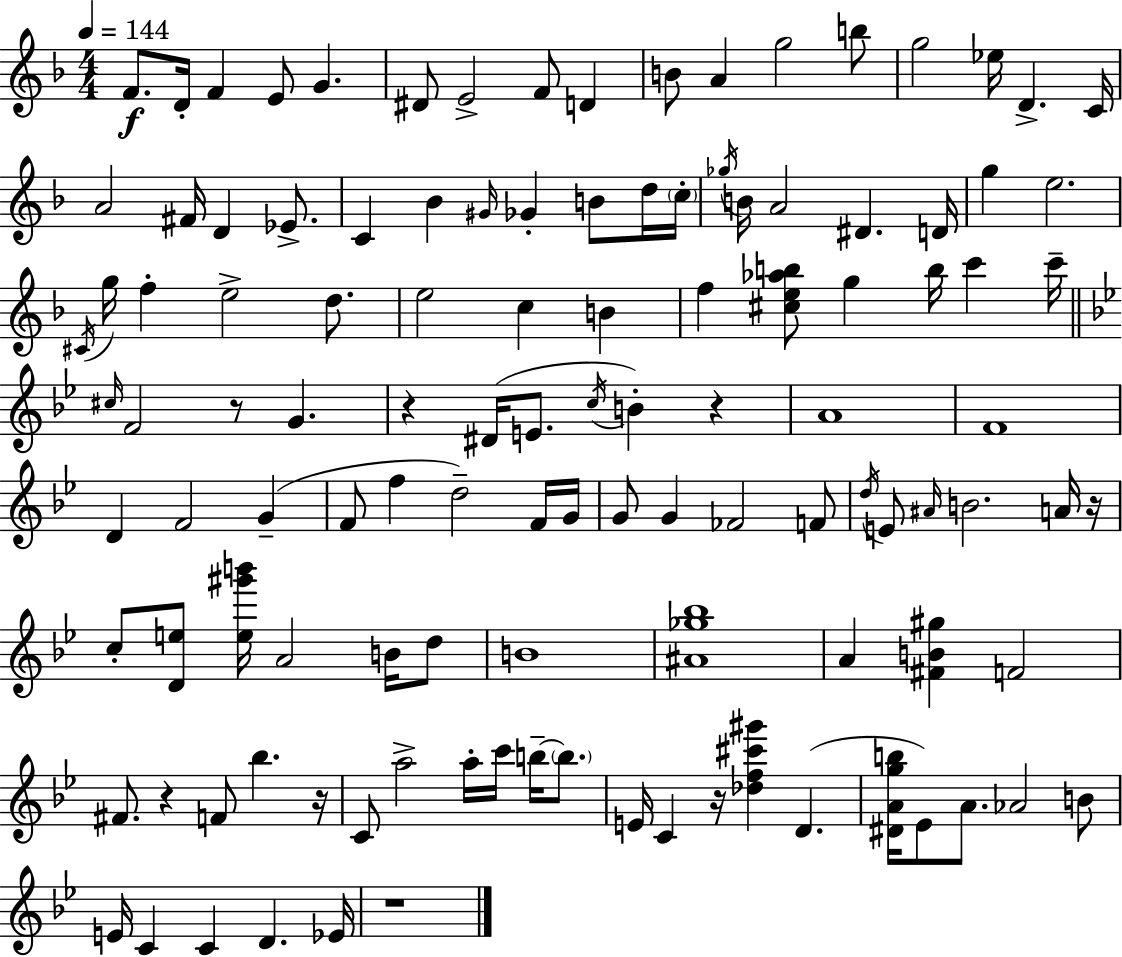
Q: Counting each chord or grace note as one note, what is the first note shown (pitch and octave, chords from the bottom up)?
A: F4